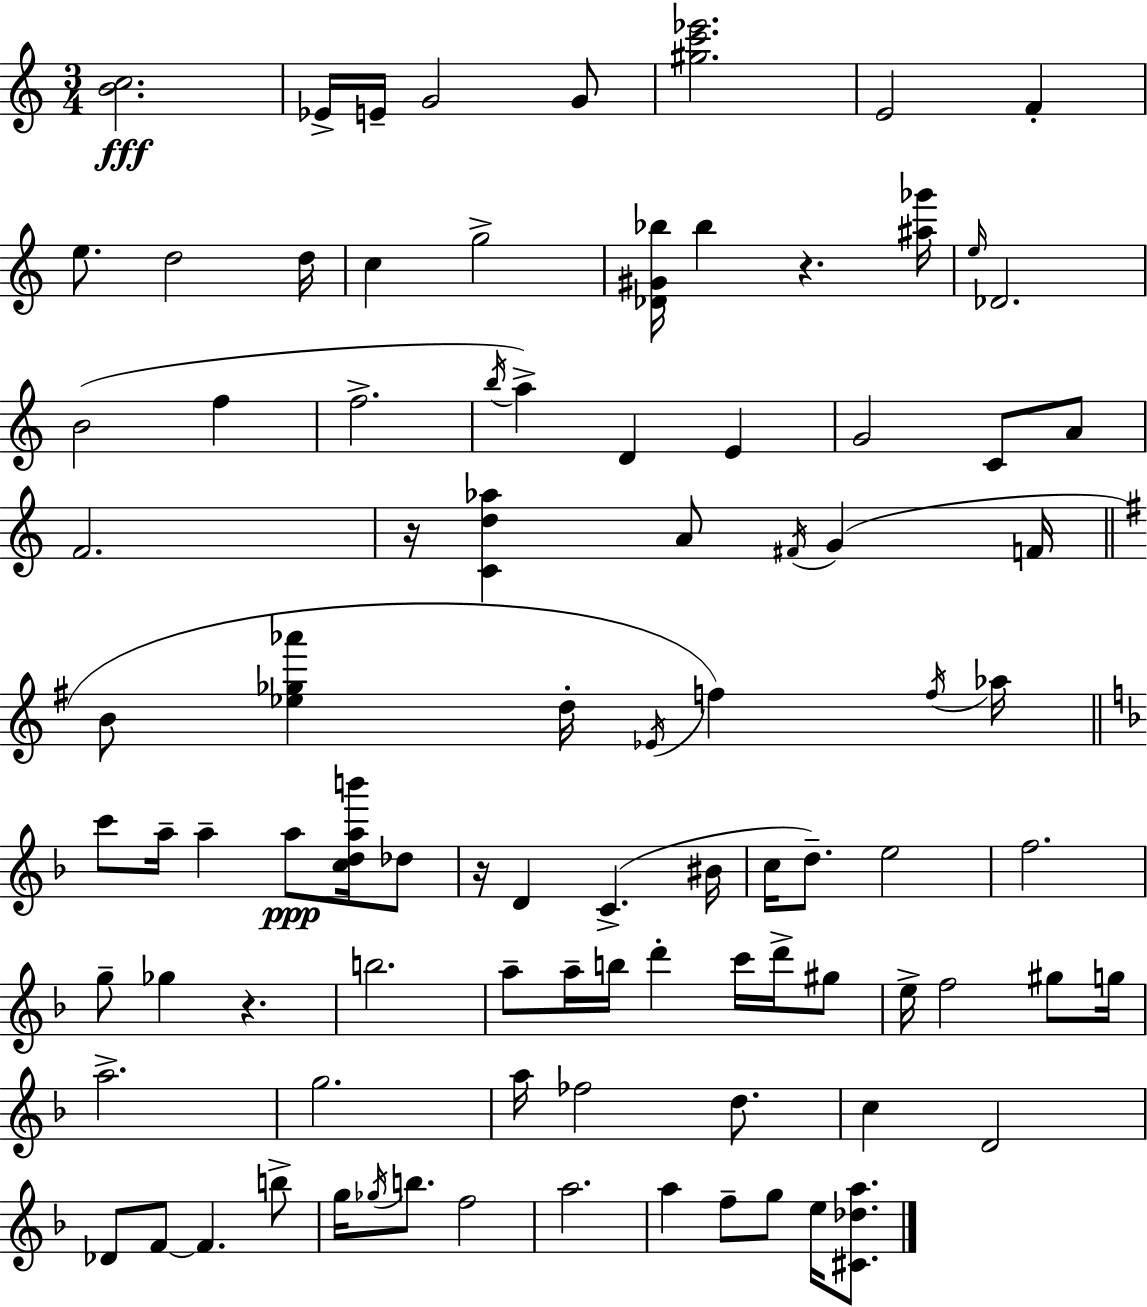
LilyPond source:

{
  \clef treble
  \numericTimeSignature
  \time 3/4
  \key a \minor
  <b' c''>2.\fff | ees'16-> e'16-- g'2 g'8 | <gis'' c''' ees'''>2. | e'2 f'4-. | \break e''8. d''2 d''16 | c''4 g''2-> | <des' gis' bes''>16 bes''4 r4. <ais'' ges'''>16 | \grace { e''16 } des'2. | \break b'2( f''4 | f''2.-> | \acciaccatura { b''16 } a''4->) d'4 e'4 | g'2 c'8 a'8 | \break f'2. | r16 <c' d'' aes''>4 a'8 \acciaccatura { fis'16 } g'4( f'16 | \bar "||" \break \key g \major b'8 <ees'' ges'' aes'''>4 d''16-. \acciaccatura { ees'16 }) f''4 \acciaccatura { f''16 } aes''16 | \bar "||" \break \key f \major c'''8 a''16-- a''4-- a''8\ppp <c'' d'' a'' b'''>16 des''8 | r16 d'4 c'4.->( bis'16 | c''16 d''8.--) e''2 | f''2. | \break g''8-- ges''4 r4. | b''2. | a''8-- a''16-- b''16 d'''4-. c'''16 d'''16-> gis''8 | e''16-> f''2 gis''8 g''16 | \break a''2.-> | g''2. | a''16 fes''2 d''8. | c''4 d'2 | \break des'8 f'8~ f'4. b''8-> | g''16 \acciaccatura { ges''16 } b''8. f''2 | a''2. | a''4 f''8-- g''8 e''16 <cis' des'' a''>8. | \break \bar "|."
}